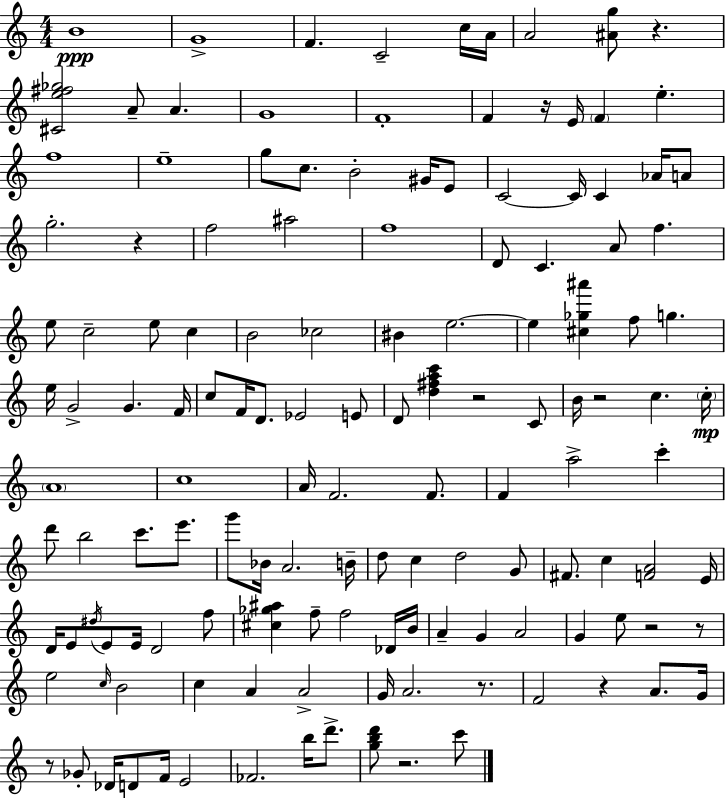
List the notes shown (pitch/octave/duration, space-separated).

B4/w G4/w F4/q. C4/h C5/s A4/s A4/h [A#4,G5]/e R/q. [C#4,E5,F#5,Gb5]/h A4/e A4/q. G4/w F4/w F4/q R/s E4/s F4/q E5/q. F5/w E5/w G5/e C5/e. B4/h G#4/s E4/e C4/h C4/s C4/q Ab4/s A4/e G5/h. R/q F5/h A#5/h F5/w D4/e C4/q. A4/e F5/q. E5/e C5/h E5/e C5/q B4/h Cb5/h B#4/q E5/h. E5/q [C#5,Gb5,A#6]/q F5/e G5/q. E5/s G4/h G4/q. F4/s C5/e F4/s D4/e. Eb4/h E4/e D4/e [D5,F#5,A5,C6]/q R/h C4/e B4/s R/h C5/q. C5/s A4/w C5/w A4/s F4/h. F4/e. F4/q A5/h C6/q D6/e B5/h C6/e. E6/e. G6/e Bb4/s A4/h. B4/s D5/e C5/q D5/h G4/e F#4/e. C5/q [F4,A4]/h E4/s D4/s E4/e {D#5/s} E4/e E4/s D4/h F5/e [C#5,Gb5,A#5]/q F5/e F5/h Db4/s B4/s A4/q G4/q A4/h G4/q E5/e R/h R/e E5/h {C5/s} B4/h C5/q A4/q A4/h G4/s A4/h. R/e. F4/h R/q A4/e. G4/s R/e Gb4/e Db4/s D4/e F4/s E4/h Fb4/h. B5/s D6/e. [G5,B5,D6]/e R/h. C6/e